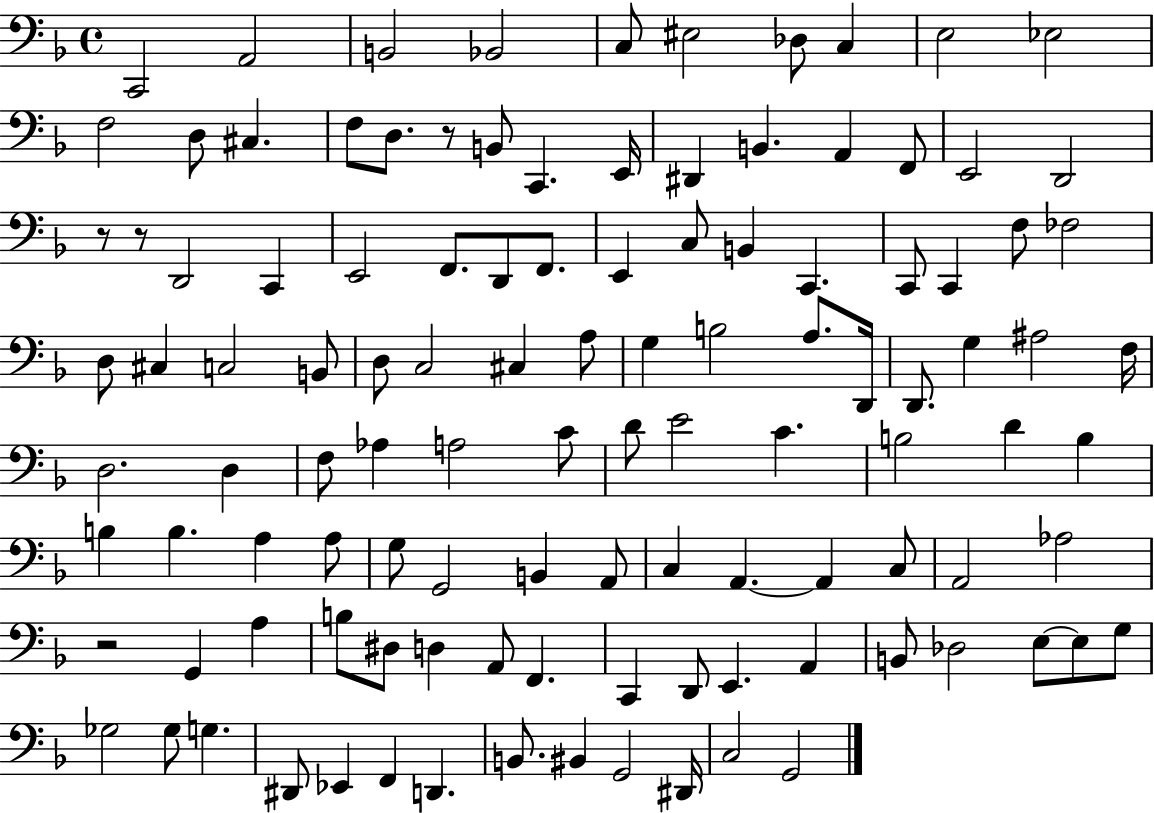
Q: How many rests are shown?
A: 4